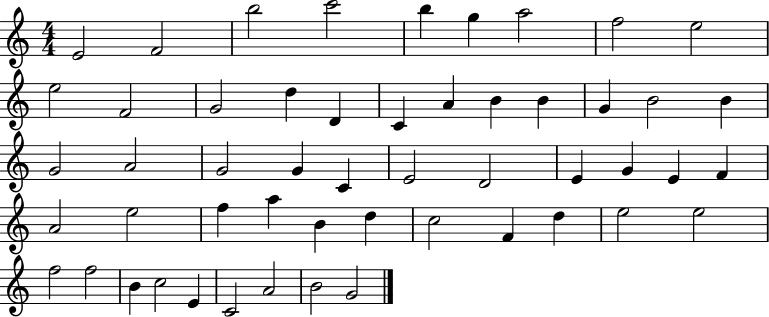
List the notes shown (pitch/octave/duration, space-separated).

E4/h F4/h B5/h C6/h B5/q G5/q A5/h F5/h E5/h E5/h F4/h G4/h D5/q D4/q C4/q A4/q B4/q B4/q G4/q B4/h B4/q G4/h A4/h G4/h G4/q C4/q E4/h D4/h E4/q G4/q E4/q F4/q A4/h E5/h F5/q A5/q B4/q D5/q C5/h F4/q D5/q E5/h E5/h F5/h F5/h B4/q C5/h E4/q C4/h A4/h B4/h G4/h